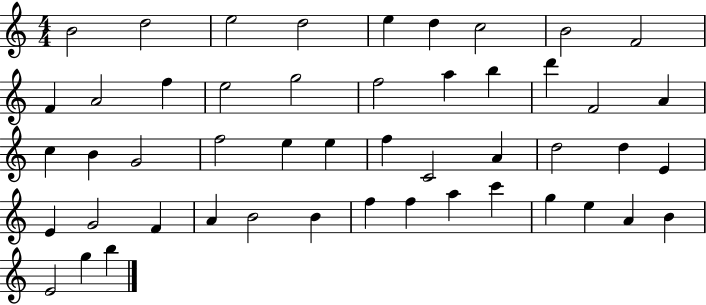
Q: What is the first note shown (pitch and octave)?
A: B4